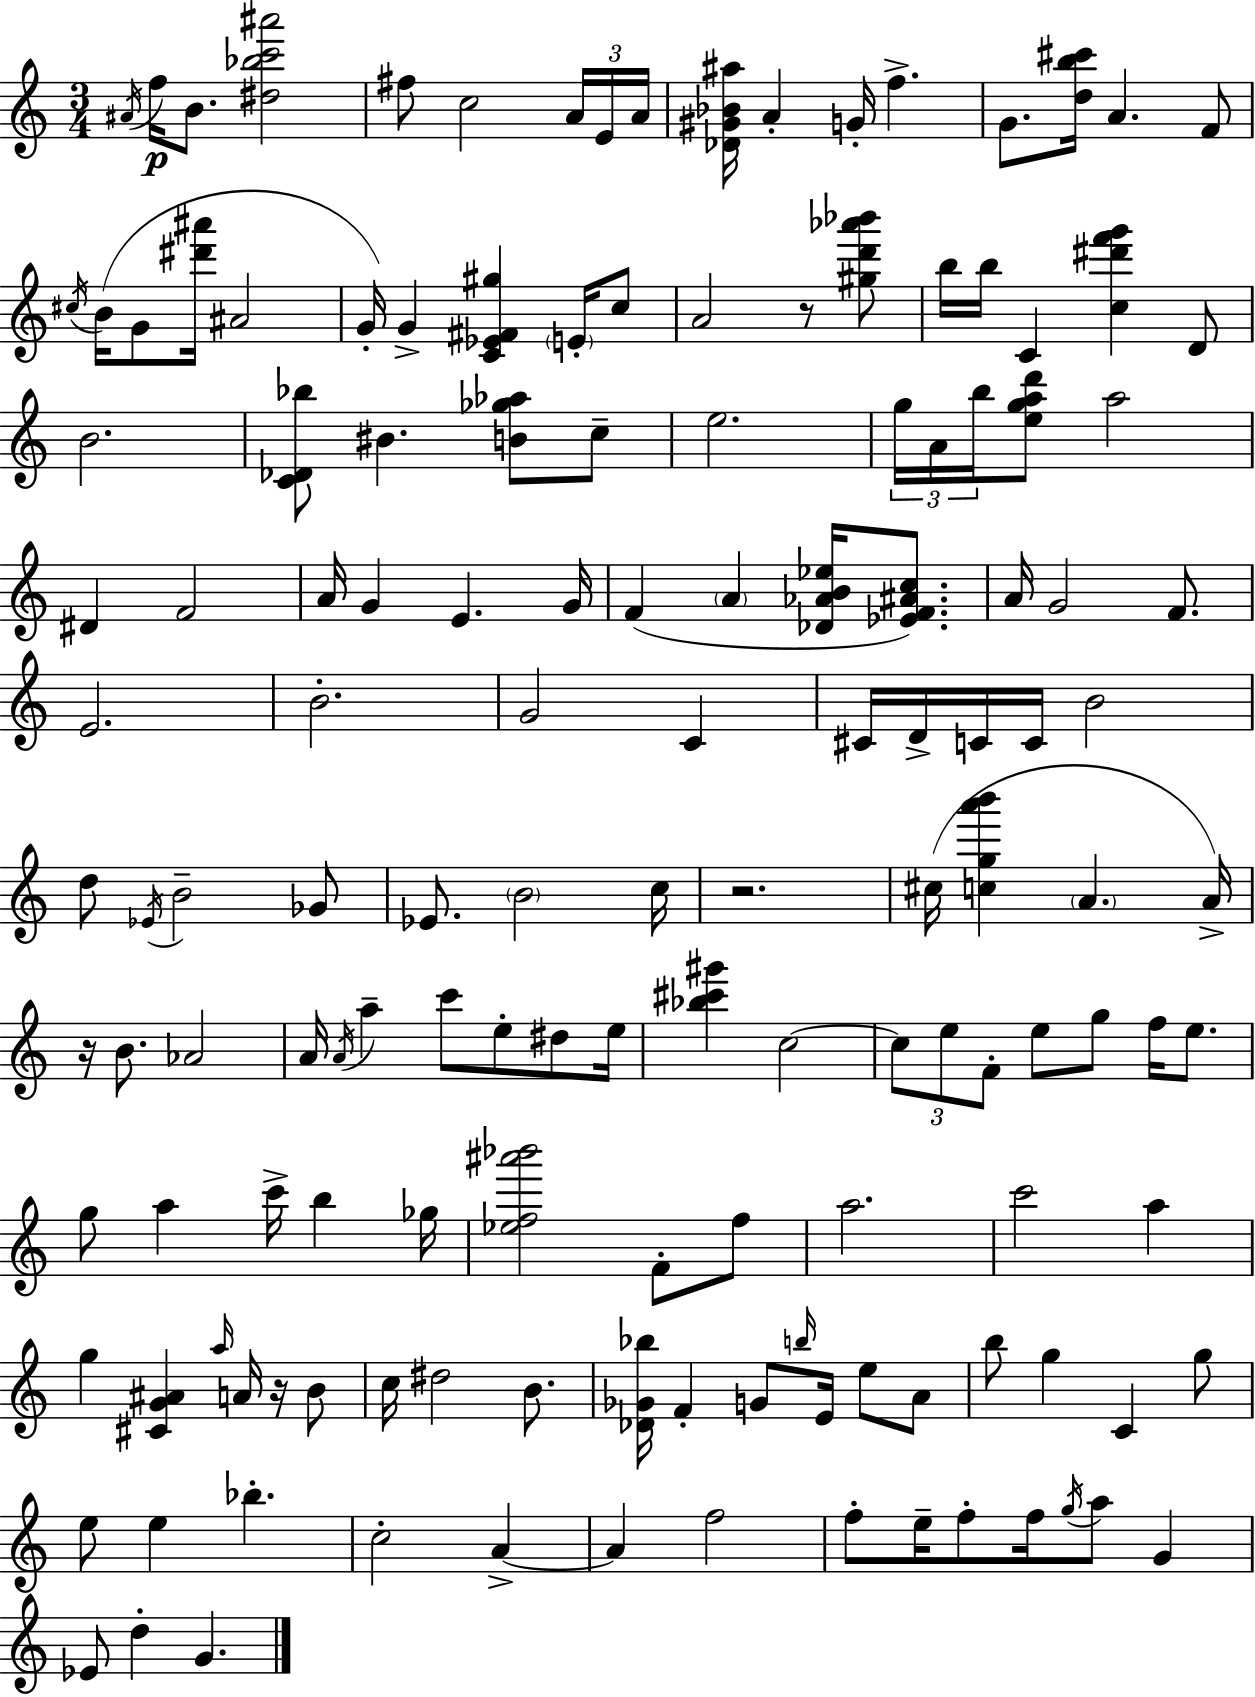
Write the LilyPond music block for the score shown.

{
  \clef treble
  \numericTimeSignature
  \time 3/4
  \key c \major
  \acciaccatura { ais'16 }\p f''16 b'8. <dis'' bes'' c''' ais'''>2 | fis''8 c''2 \tuplet 3/2 { a'16 e'16 a'16 } | <des' gis' bes' ais''>16 a'4-. g'16-. f''4.-> | g'8. <d'' b'' cis'''>16 a'4. f'8 | \break \acciaccatura { cis''16 } b'16( g'8 <dis''' ais'''>16 ais'2 | g'16-.) g'4-> <c' ees' fis' gis''>4 \parenthesize e'16-. c''8 | a'2 r8 <gis'' d''' aes''' bes'''>8 | b''16 b''16 c'4 <c'' dis''' f''' g'''>4 d'8 | \break b'2. | <c' des' bes''>8 bis'4. <b' ges'' aes''>8 c''8-- | e''2. | \tuplet 3/2 { g''16 a'16 b''16 } <e'' g'' a'' d'''>8 a''2 | \break dis'4 f'2 | a'16 g'4 e'4. g'16 | f'4( \parenthesize a'4 <des' aes' b' ees''>16 <ees' f' ais' c''>8.) | a'16 g'2 f'8. | \break e'2. | b'2.-. | g'2 c'4 | cis'16 d'16-> c'16 c'16 b'2 | \break d''8 \acciaccatura { ees'16 } b'2-- ges'8 | ees'8. \parenthesize b'2 c''16 | r2. | cis''16( <c'' g'' a''' b'''>4 \parenthesize a'4. a'16->) | \break r16 b'8. aes'2 | a'16 \acciaccatura { a'16 } a''4-- c'''8 e''8-. dis''8 e''16 | <bes'' cis''' gis'''>4 c''2~ | \tuplet 3/2 { c''8 e''8 f'8-. } e''8 g''8 f''16 e''8. | \break g''8 a''4 c'''16-> b''4 ges''16 | <ees'' f'' ais''' bes'''>2 f'8-. f''8 | a''2. | c'''2 a''4 | \break g''4 <cis' g' ais'>4 \grace { a''16 } a'16 r16 b'8 | c''16 dis''2 b'8. | <des' ges' bes''>16 f'4-. g'8 \grace { b''16 } e'16 e''8 a'8 | b''8 g''4 c'4 g''8 | \break e''8 e''4 bes''4.-. | c''2-. a'4->~ | a'4 f''2 | f''8-. e''16-- f''8-. f''16 \acciaccatura { g''16 } a''8 g'4 | \break ees'8 d''4-. g'4. | \bar "|."
}